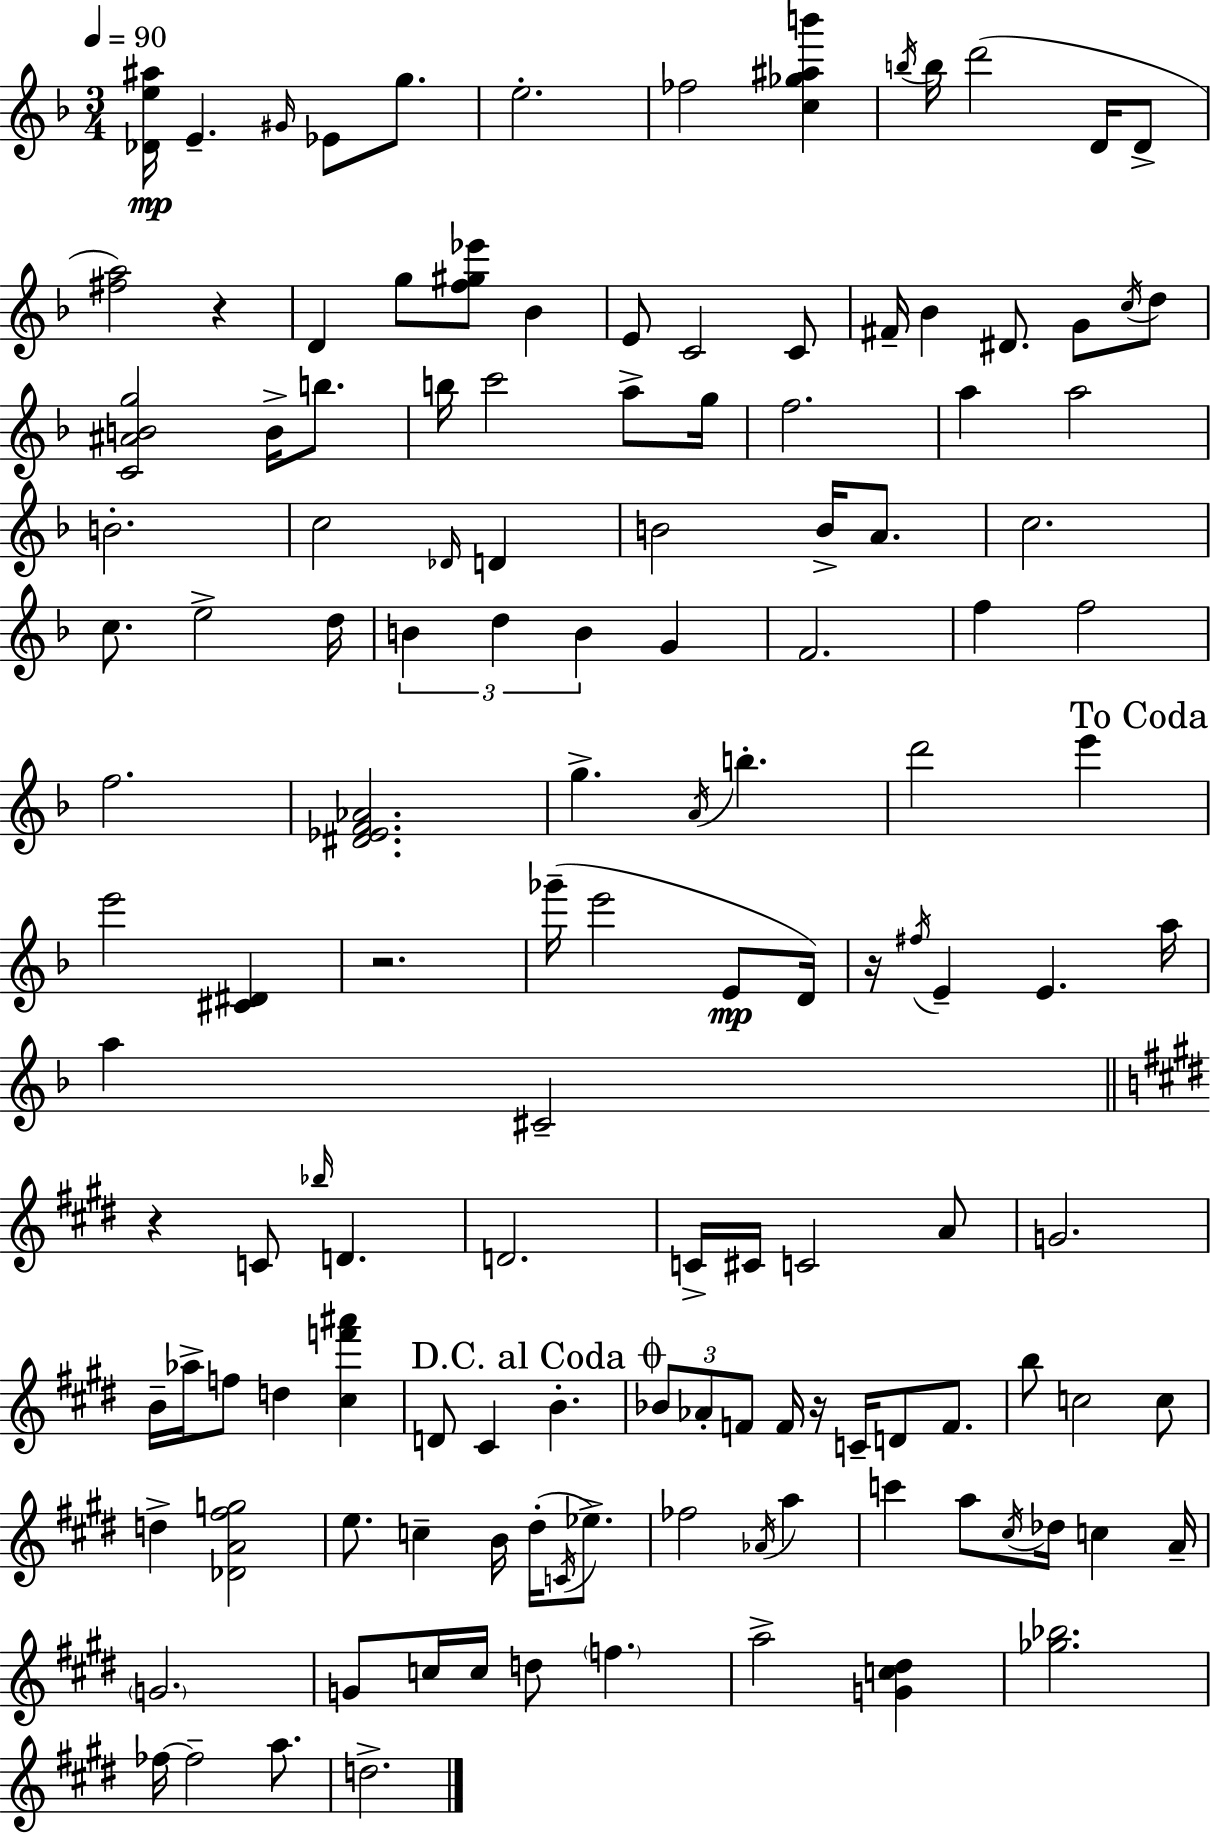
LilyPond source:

{
  \clef treble
  \numericTimeSignature
  \time 3/4
  \key f \major
  \tempo 4 = 90
  <des' e'' ais''>16\mp e'4.-- \grace { gis'16 } ees'8 g''8. | e''2.-. | fes''2 <c'' ges'' ais'' b'''>4 | \acciaccatura { b''16 } b''16 d'''2( d'16 d'8-> | \break <fis'' a''>2) r4 | d'4 g''8 <f'' gis'' ees'''>8 bes'4 | e'8 c'2 c'8 | fis'16-- bes'4 dis'8. g'8 \acciaccatura { c''16 } d''8 | \break <c' ais' b' g''>2 b'16-> b''8. | b''16 c'''2 a''8-> g''16 | f''2. | a''4 a''2 | \break b'2.-. | c''2 \grace { des'16 } d'4 | b'2 b'16-> a'8. | c''2. | \break c''8. e''2-> d''16 | \tuplet 3/2 { b'4 d''4 b'4 } g'4 | f'2. | f''4 f''2 | \break f''2. | <dis' ees' f' aes'>2. | g''4.-> \acciaccatura { a'16 } b''4.-. | d'''2 e'''4 | \break \once \override Score.RehearsalMark.break-visibility = #begin-of-line-invisible \once \override Score.RehearsalMark.self-alignment-X = #RIGHT \mark "To Coda" e'''2 <cis' dis'>4 | r2. | ges'''16--( e'''2 e'8\mp d'16) | r16 \acciaccatura { fis''16 } e'4-- e'4. a''16 | \break a''4 cis'2-- | \bar "||" \break \key e \major r4 c'8 \grace { bes''16 } d'4. | d'2. | c'16-> cis'16 c'2 a'8 | g'2. | \break b'16-- aes''16-> f''8 d''4 <cis'' f''' ais'''>4 | d'8 cis'4 b'4.-. | \once \override Score.RehearsalMark.break-visibility = #begin-of-line-invisible \once \override Score.RehearsalMark.self-alignment-X = #RIGHT \mark "D.C. al Coda" <>^\markup { \musicglyph "scripts.coda" } \tuplet 3/2 { bes'8 aes'8-. f'8 } f'16 r16 c'16-- d'8 f'8. | b''8 c''2 c''8 | \break d''4-> <des' a' fis'' g''>2 | e''8. c''4-- b'16 dis''16-.( \acciaccatura { c'16 } ees''8.->) | fes''2 \acciaccatura { aes'16 } a''4 | c'''4 a''8 \acciaccatura { cis''16 } des''16 c''4 a'16-- | \break \parenthesize g'2. | g'8 c''16 c''16 d''8 \parenthesize f''4. | a''2-> <g' c'' dis''>4 | <ges'' bes''>2. | \break fes''16~ fes''2-- a''8. | d''2.-> | \bar "|."
}